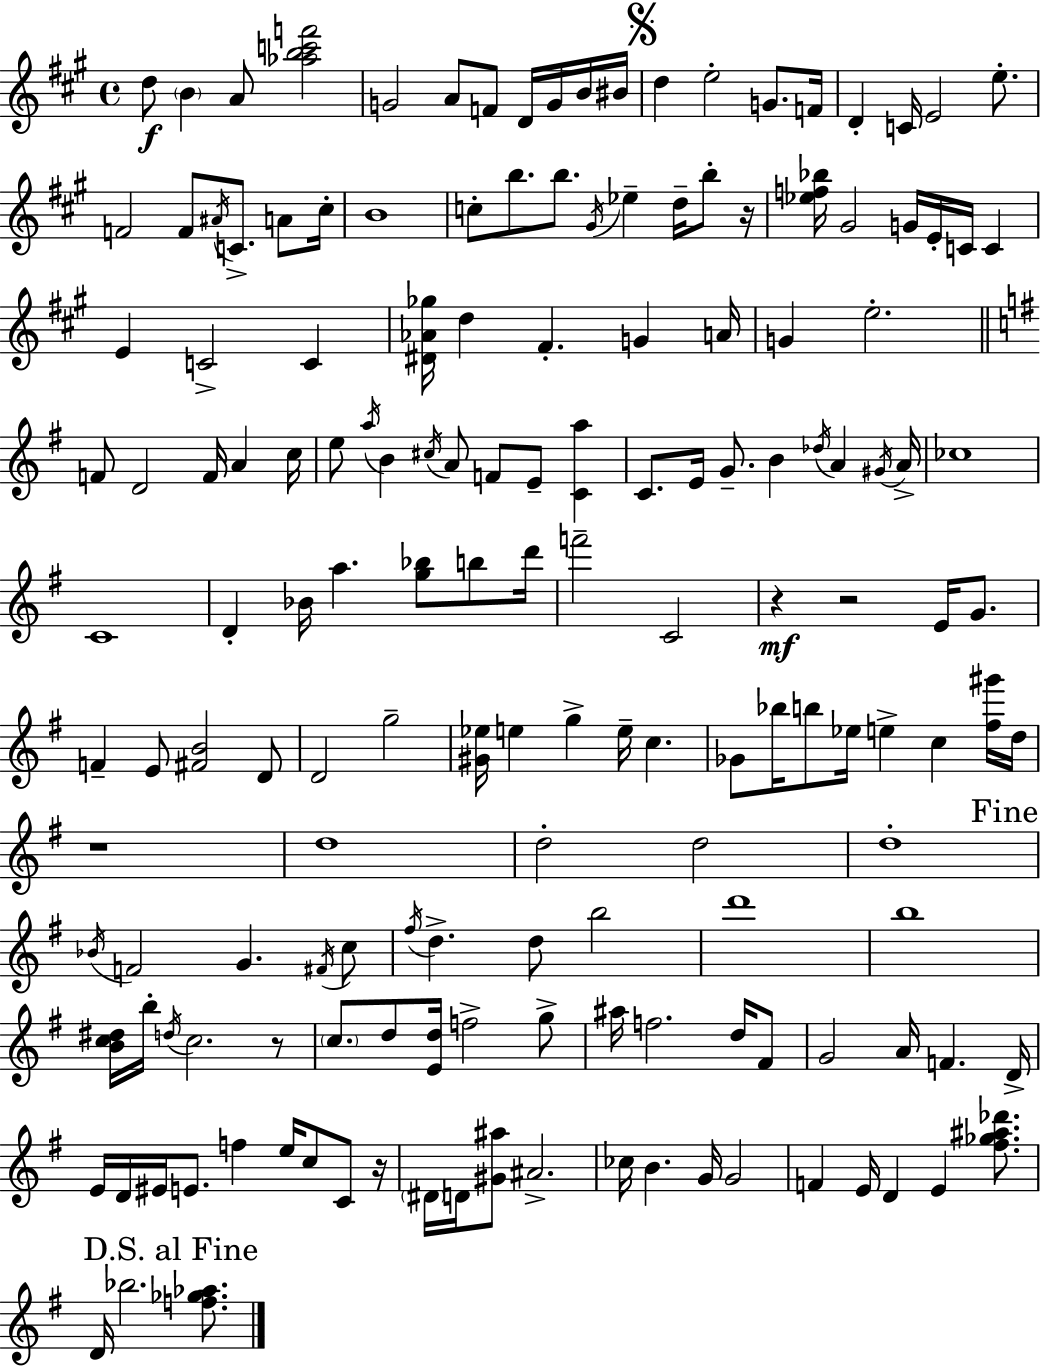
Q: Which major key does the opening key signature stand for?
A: A major